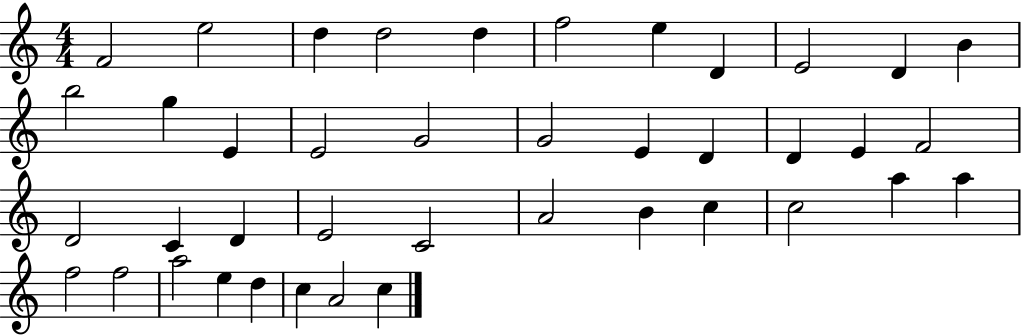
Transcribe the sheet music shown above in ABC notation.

X:1
T:
M:4/4
L:1/8
K:C
F4 e4 | d2 d4 d2 | f4 e2 D2 | E4 D2 B2 |
b4 g2 E2 | E4 G4 | G4 E2 D2 | D2 E2 F4 |
D4 C2 D2 | E4 C4 | A4 B2 c2 | c4 a2 a2 |
f4 f4 | a4 e2 d2 | c2 A4 c2 |]